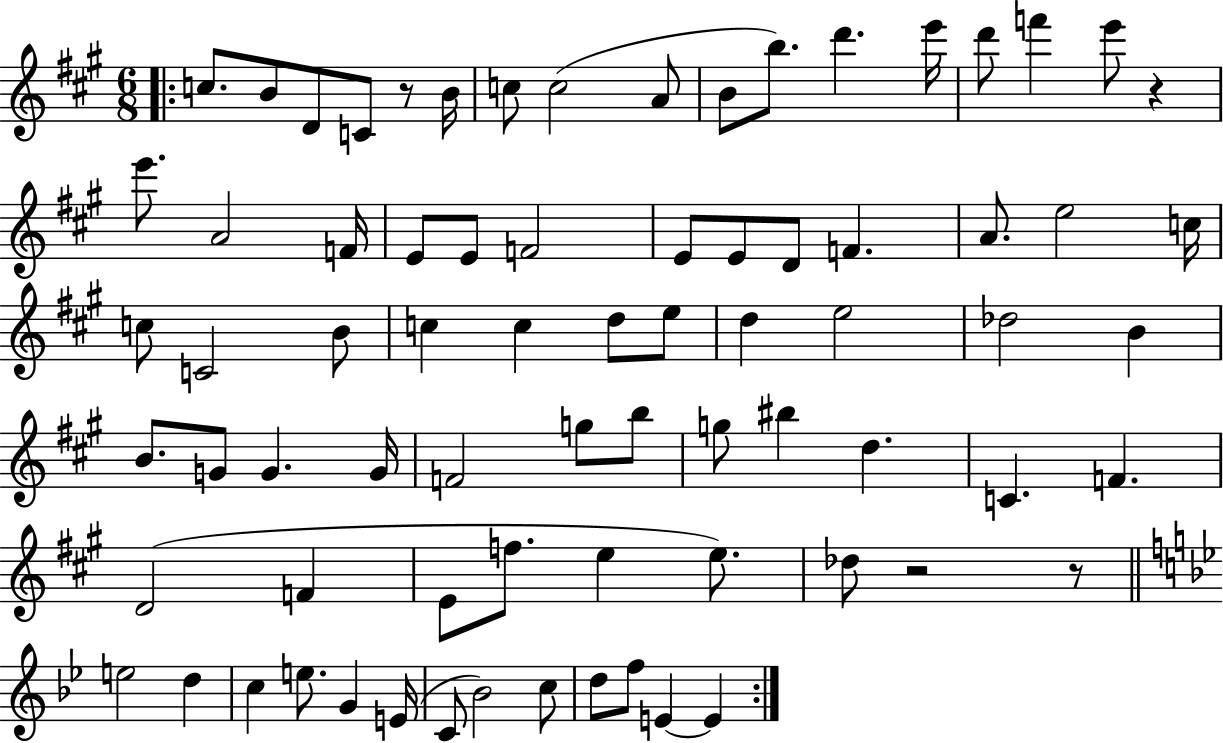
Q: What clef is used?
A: treble